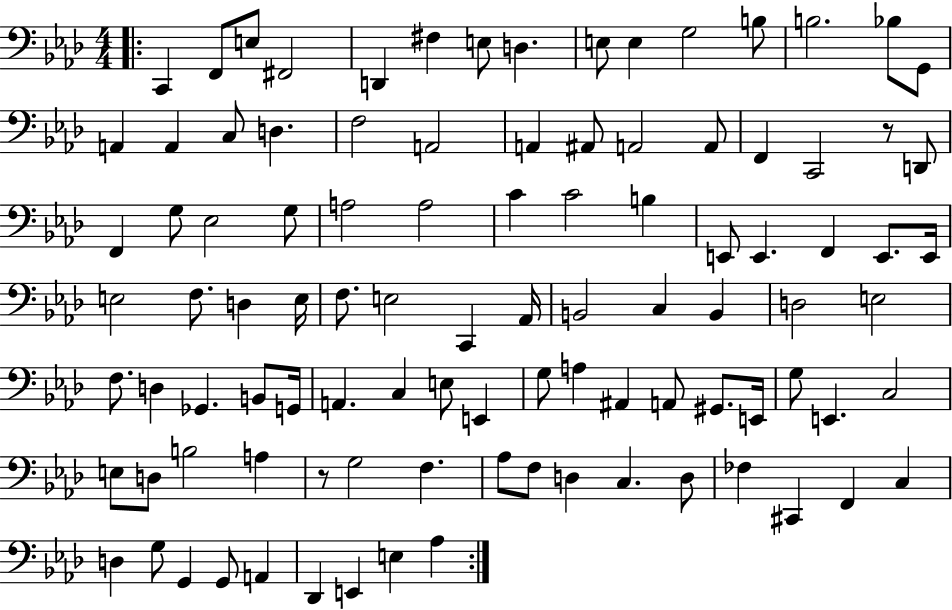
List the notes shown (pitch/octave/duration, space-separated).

C2/q F2/e E3/e F#2/h D2/q F#3/q E3/e D3/q. E3/e E3/q G3/h B3/e B3/h. Bb3/e G2/e A2/q A2/q C3/e D3/q. F3/h A2/h A2/q A#2/e A2/h A2/e F2/q C2/h R/e D2/e F2/q G3/e Eb3/h G3/e A3/h A3/h C4/q C4/h B3/q E2/e E2/q. F2/q E2/e. E2/s E3/h F3/e. D3/q E3/s F3/e. E3/h C2/q Ab2/s B2/h C3/q B2/q D3/h E3/h F3/e. D3/q Gb2/q. B2/e G2/s A2/q. C3/q E3/e E2/q G3/e A3/q A#2/q A2/e G#2/e. E2/s G3/e E2/q. C3/h E3/e D3/e B3/h A3/q R/e G3/h F3/q. Ab3/e F3/e D3/q C3/q. D3/e Fb3/q C#2/q F2/q C3/q D3/q G3/e G2/q G2/e A2/q Db2/q E2/q E3/q Ab3/q